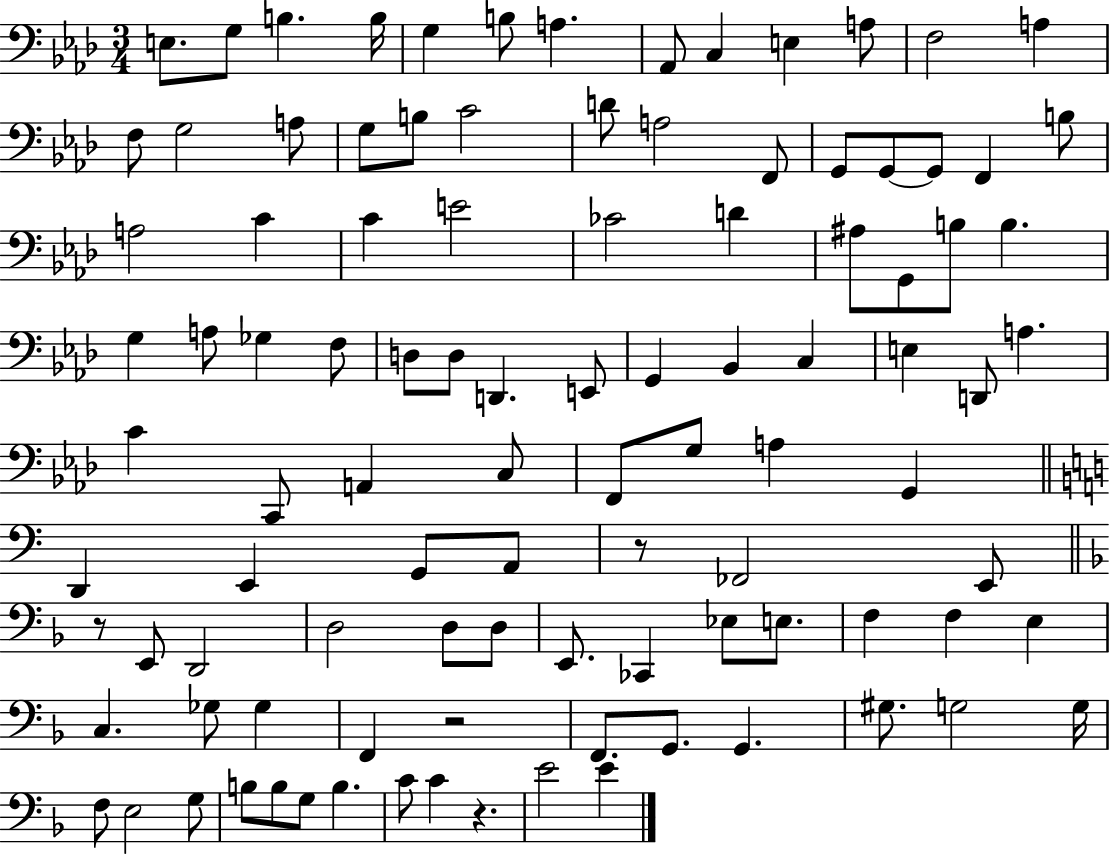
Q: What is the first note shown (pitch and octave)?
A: E3